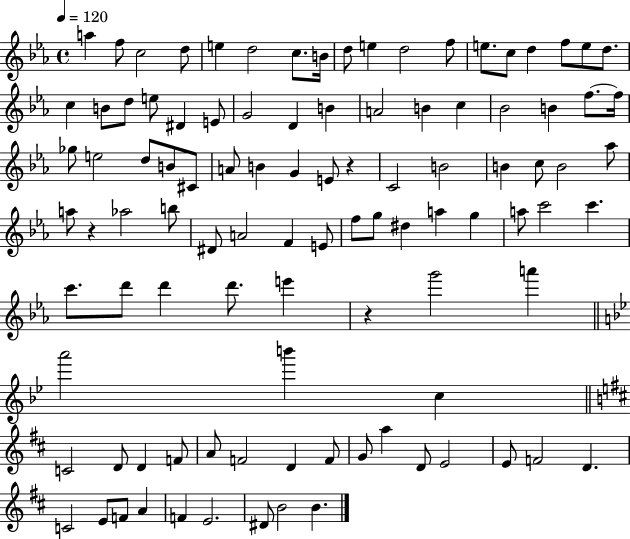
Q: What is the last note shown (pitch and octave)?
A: B4